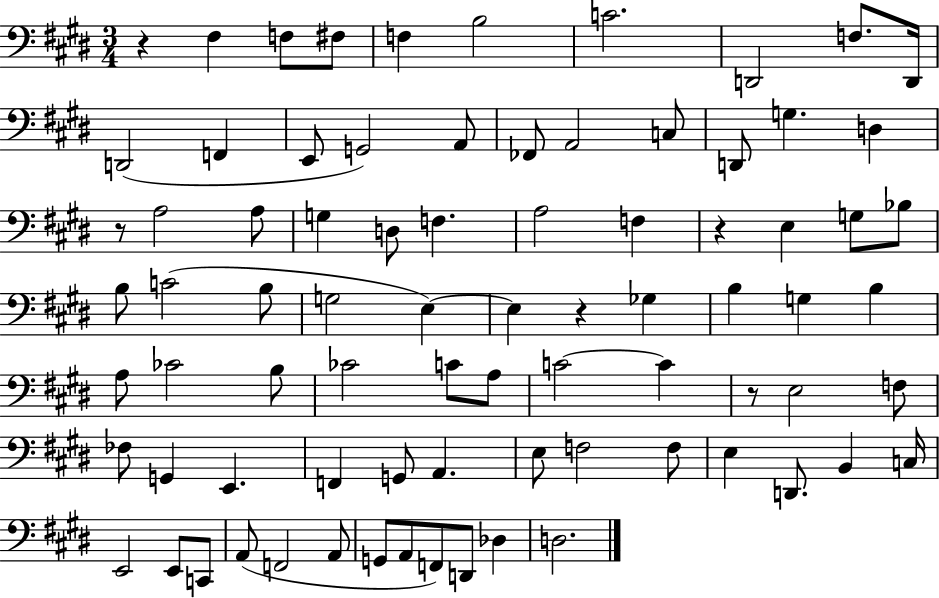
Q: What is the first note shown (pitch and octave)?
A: F#3